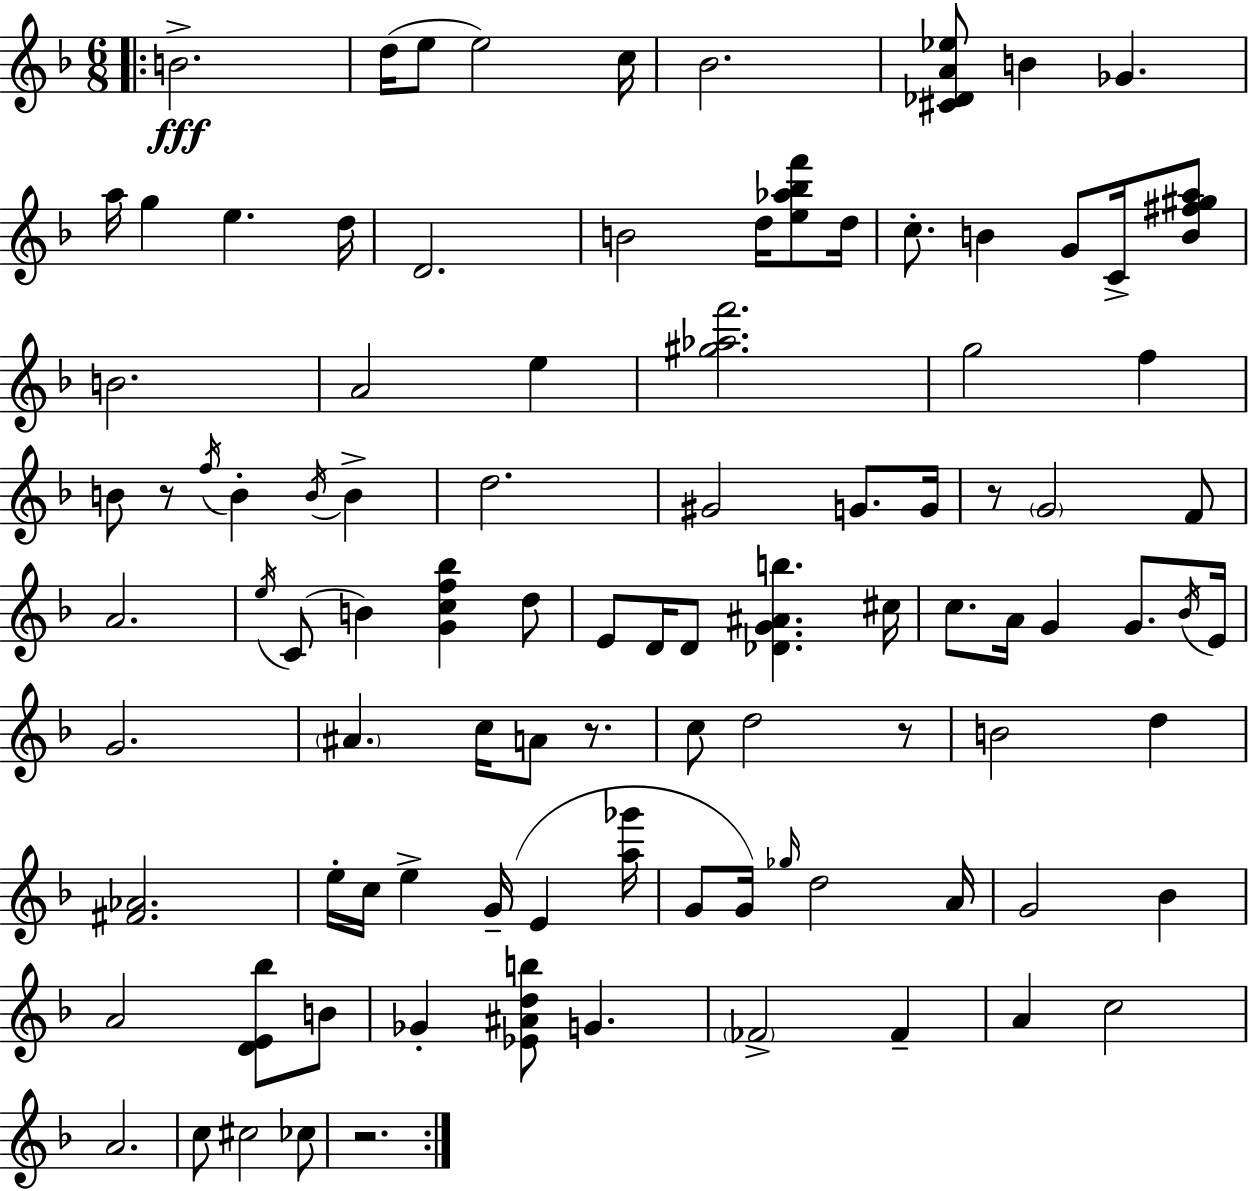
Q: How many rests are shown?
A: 5